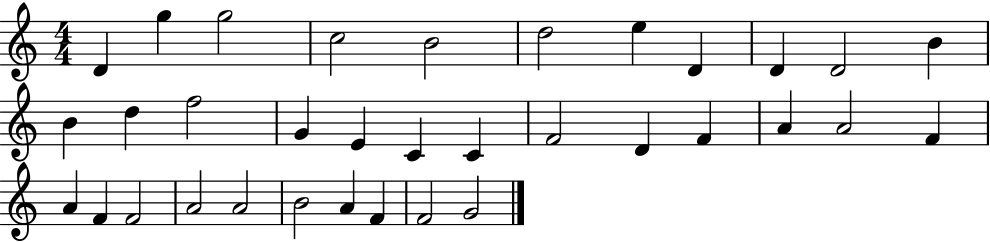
D4/q G5/q G5/h C5/h B4/h D5/h E5/q D4/q D4/q D4/h B4/q B4/q D5/q F5/h G4/q E4/q C4/q C4/q F4/h D4/q F4/q A4/q A4/h F4/q A4/q F4/q F4/h A4/h A4/h B4/h A4/q F4/q F4/h G4/h